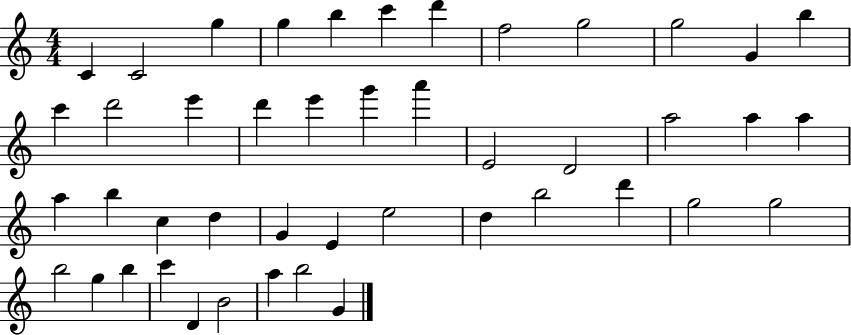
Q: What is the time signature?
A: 4/4